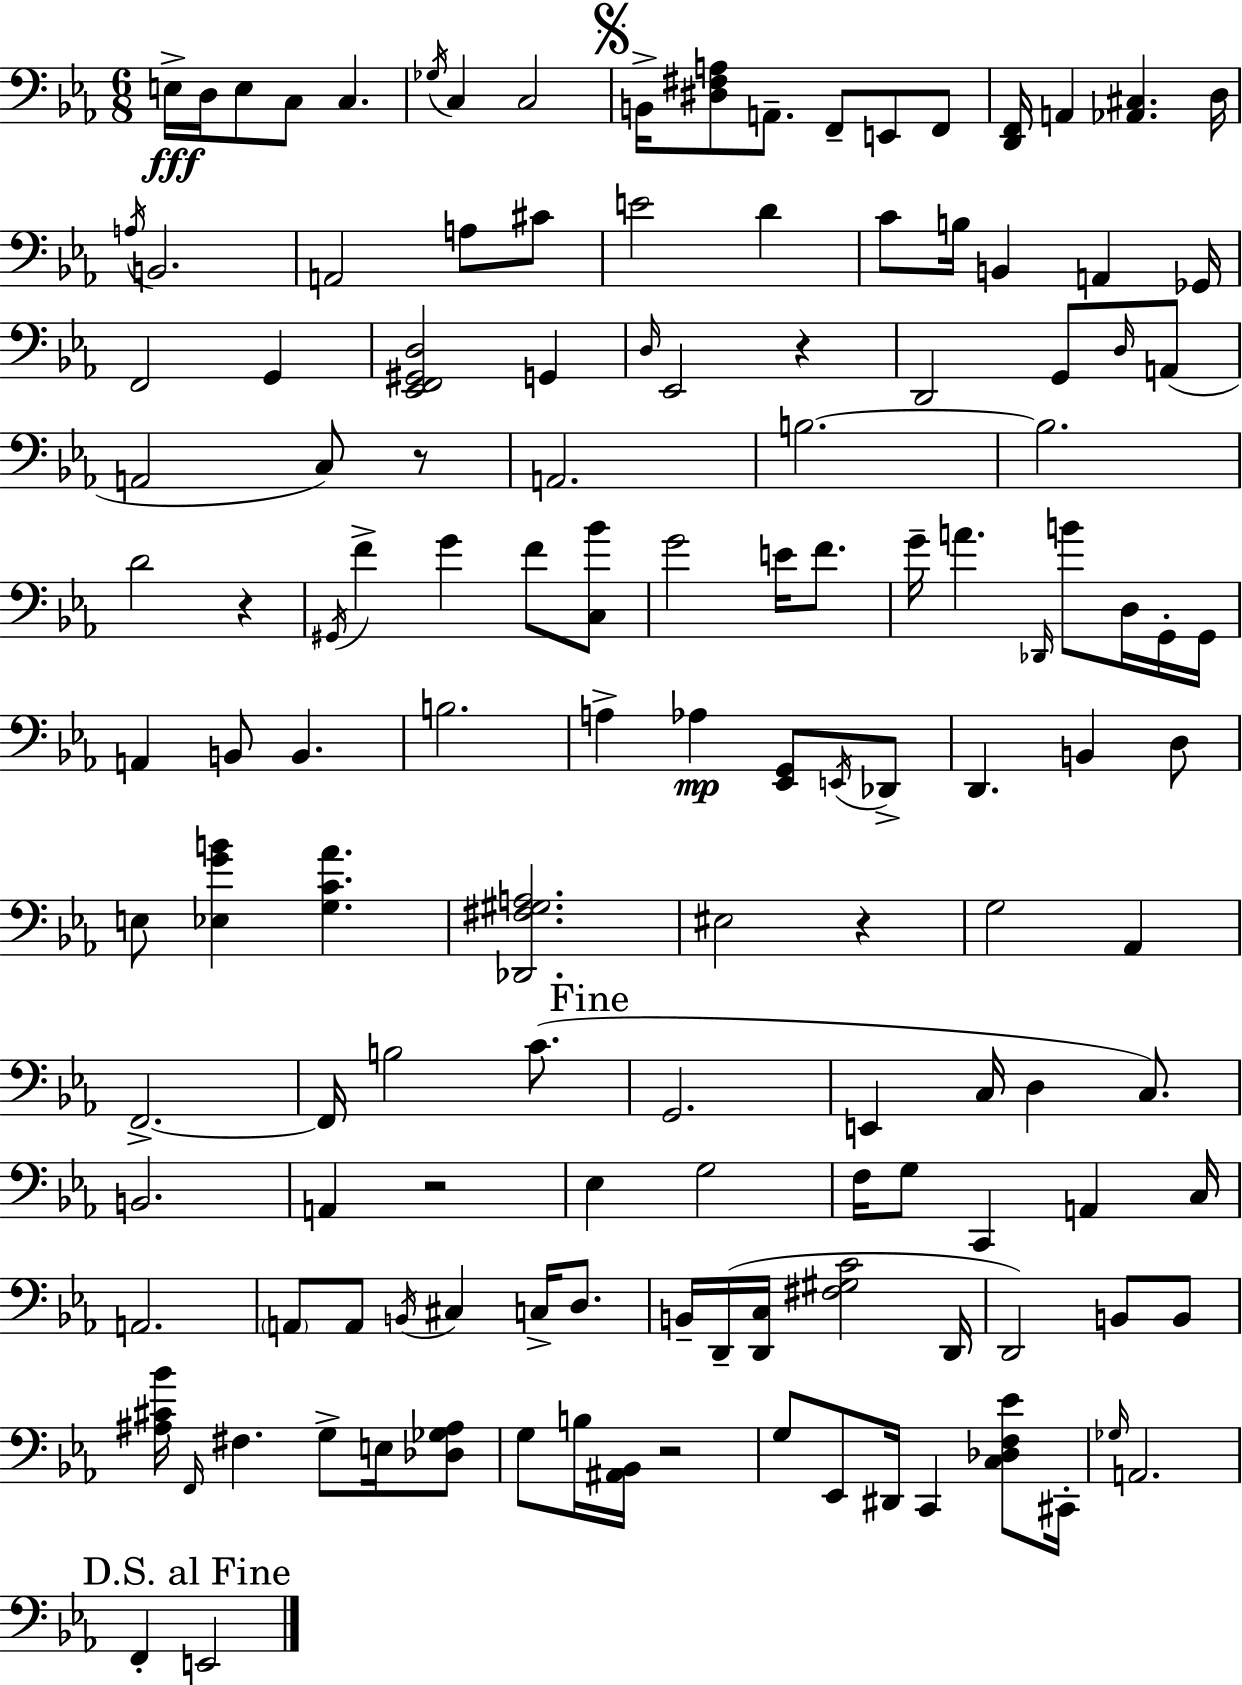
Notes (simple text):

E3/s D3/s E3/e C3/e C3/q. {Gb3/s} C3/q C3/h B2/s [D#3,F#3,A3]/e A2/e. F2/e E2/e F2/e [D2,F2]/s A2/q [Ab2,C#3]/q. D3/s {A3/s} B2/h. A2/h A3/e C#4/e E4/h D4/q C4/e B3/s B2/q A2/q Gb2/s F2/h G2/q [Eb2,F2,G#2,D3]/h G2/q {D3/s} Eb2/h R/q D2/h G2/e {D3/s} A2/e A2/h C3/e R/e A2/h. B3/h. B3/h. D4/h R/q {G#2/s} F4/q G4/q F4/e [C3,Bb4]/e G4/h E4/s F4/e. G4/s A4/q. {Db2/s} B4/e D3/s G2/s G2/s A2/q B2/e B2/q. B3/h. A3/q Ab3/q [Eb2,G2]/e {E2/s} Db2/e D2/q. B2/q D3/e E3/e [Eb3,G4,B4]/q [G3,C4,Ab4]/q. [Db2,F#3,G#3,A3]/h. E#3/h R/q G3/h Ab2/q F2/h. F2/s B3/h C4/e. G2/h. E2/q C3/s D3/q C3/e. B2/h. A2/q R/h Eb3/q G3/h F3/s G3/e C2/q A2/q C3/s A2/h. A2/e A2/e {B2/s} C#3/q C3/s D3/e. B2/s D2/s [D2,C3]/s [F#3,G#3,C4]/h D2/s D2/h B2/e B2/e [A#3,C#4,Bb4]/s {F2/s} F#3/q. G3/e E3/s [Db3,Gb3,A#3]/e G3/e B3/s [A#2,Bb2]/s R/h G3/e Eb2/e D#2/s C2/q [C3,Db3,F3,Eb4]/e C#2/s {Gb3/s} A2/h. F2/q E2/h